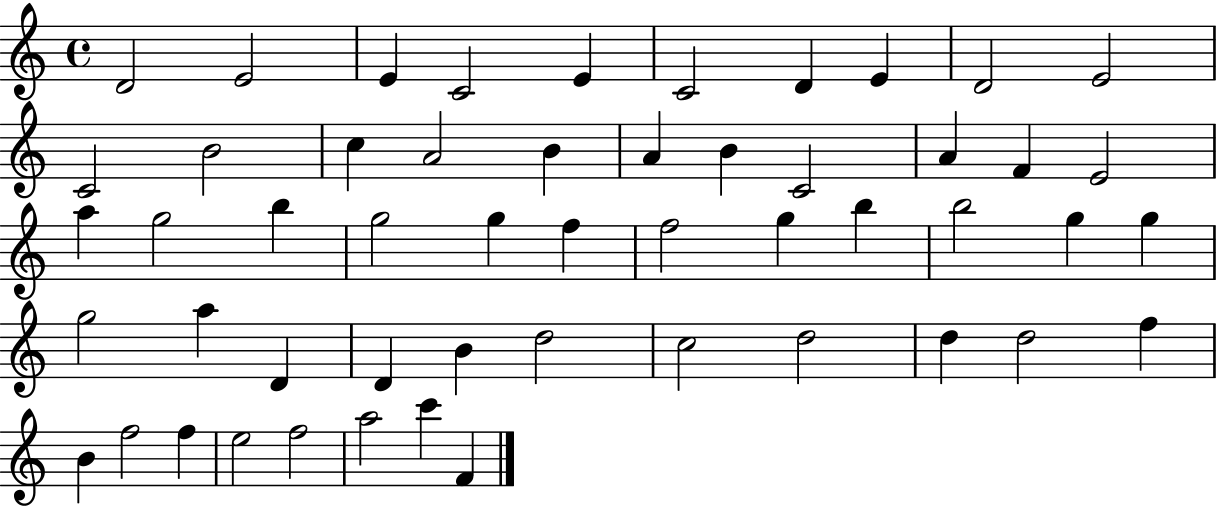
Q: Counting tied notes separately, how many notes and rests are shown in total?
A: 52